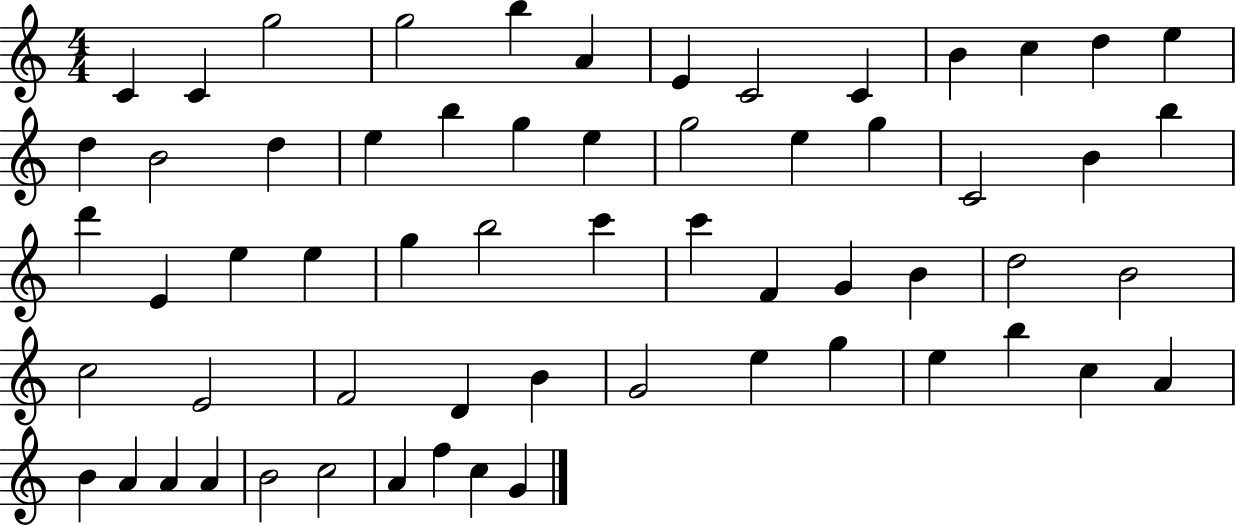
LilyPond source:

{
  \clef treble
  \numericTimeSignature
  \time 4/4
  \key c \major
  c'4 c'4 g''2 | g''2 b''4 a'4 | e'4 c'2 c'4 | b'4 c''4 d''4 e''4 | \break d''4 b'2 d''4 | e''4 b''4 g''4 e''4 | g''2 e''4 g''4 | c'2 b'4 b''4 | \break d'''4 e'4 e''4 e''4 | g''4 b''2 c'''4 | c'''4 f'4 g'4 b'4 | d''2 b'2 | \break c''2 e'2 | f'2 d'4 b'4 | g'2 e''4 g''4 | e''4 b''4 c''4 a'4 | \break b'4 a'4 a'4 a'4 | b'2 c''2 | a'4 f''4 c''4 g'4 | \bar "|."
}